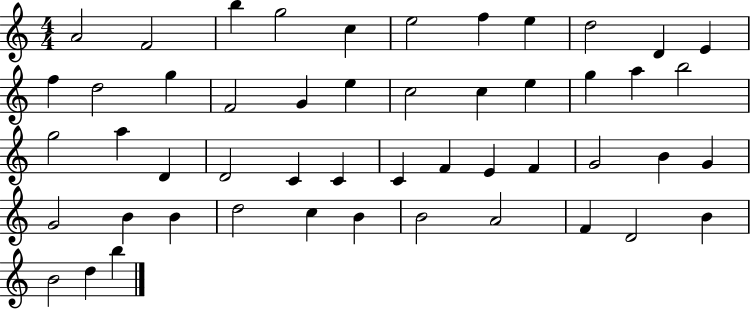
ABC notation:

X:1
T:
M:4/4
L:1/8
K:C
A4 F4 | b2 g4 c2 | e4 f2 e2 | d4 D2 E2 |
f2 d4 g2 | F4 G2 e2 | c4 c2 e2 | g2 a2 b4 |
g4 a2 D2 | D4 C2 C2 | C2 F2 E2 F2 | G4 B2 G2 |
G4 B2 B2 | d4 c2 B2 | B4 A4 | F2 D4 B2 |
B4 d2 b2 |]